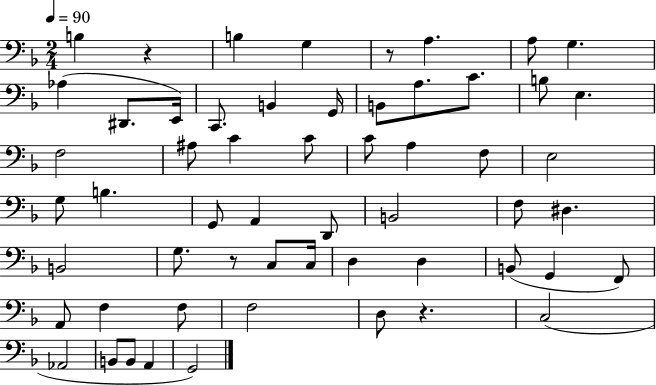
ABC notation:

X:1
T:
M:2/4
L:1/8
Q:1/4=90
K:F clef=bass
=B,2 z2 | =B,2 G,2 | z A,3 | A, G,3 |
(_A,2 ^D,,3/2 E,,/2) | C,,3/2 =B,,2 G,,/2 | =B,, A,3/2 C3/2 | =B, E,3 |
F,4 | ^A, C2 C | C A,2 F, | E,4 |
G, =B,3 | G,, A,,2 D,, | =B,,4 | F, ^D,3 |
=B,,4 | G,3/2 z C, C,/2 | D,2 D,2 | (=B,, G,,2 F,,) |
A,, F,2 F, | F,4 | D, z3 | (C,4 |
_A,,4 | =B,, =B,, A,,2 | G,,4) |]